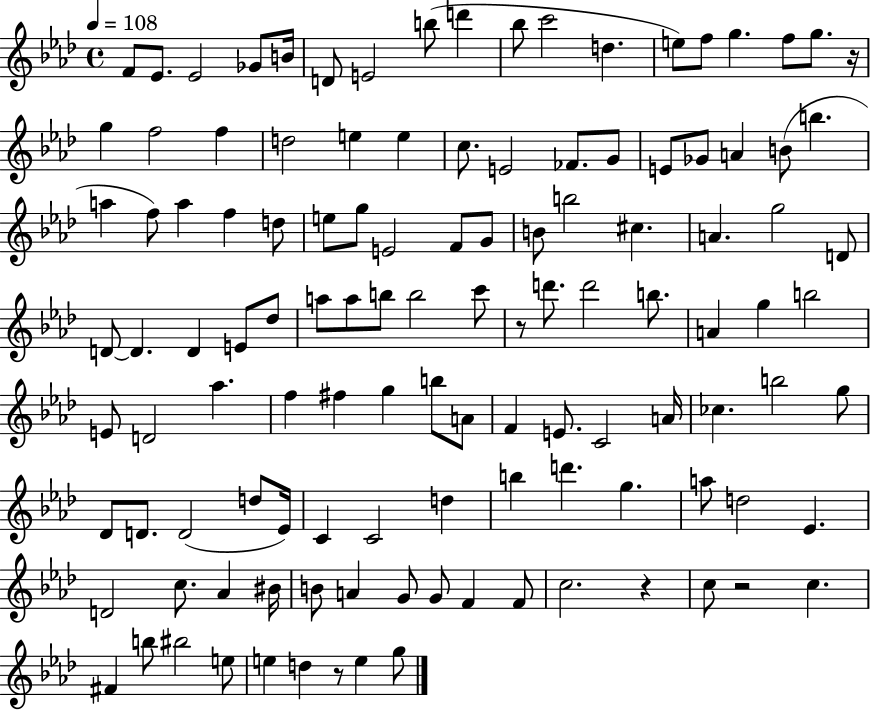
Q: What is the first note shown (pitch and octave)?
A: F4